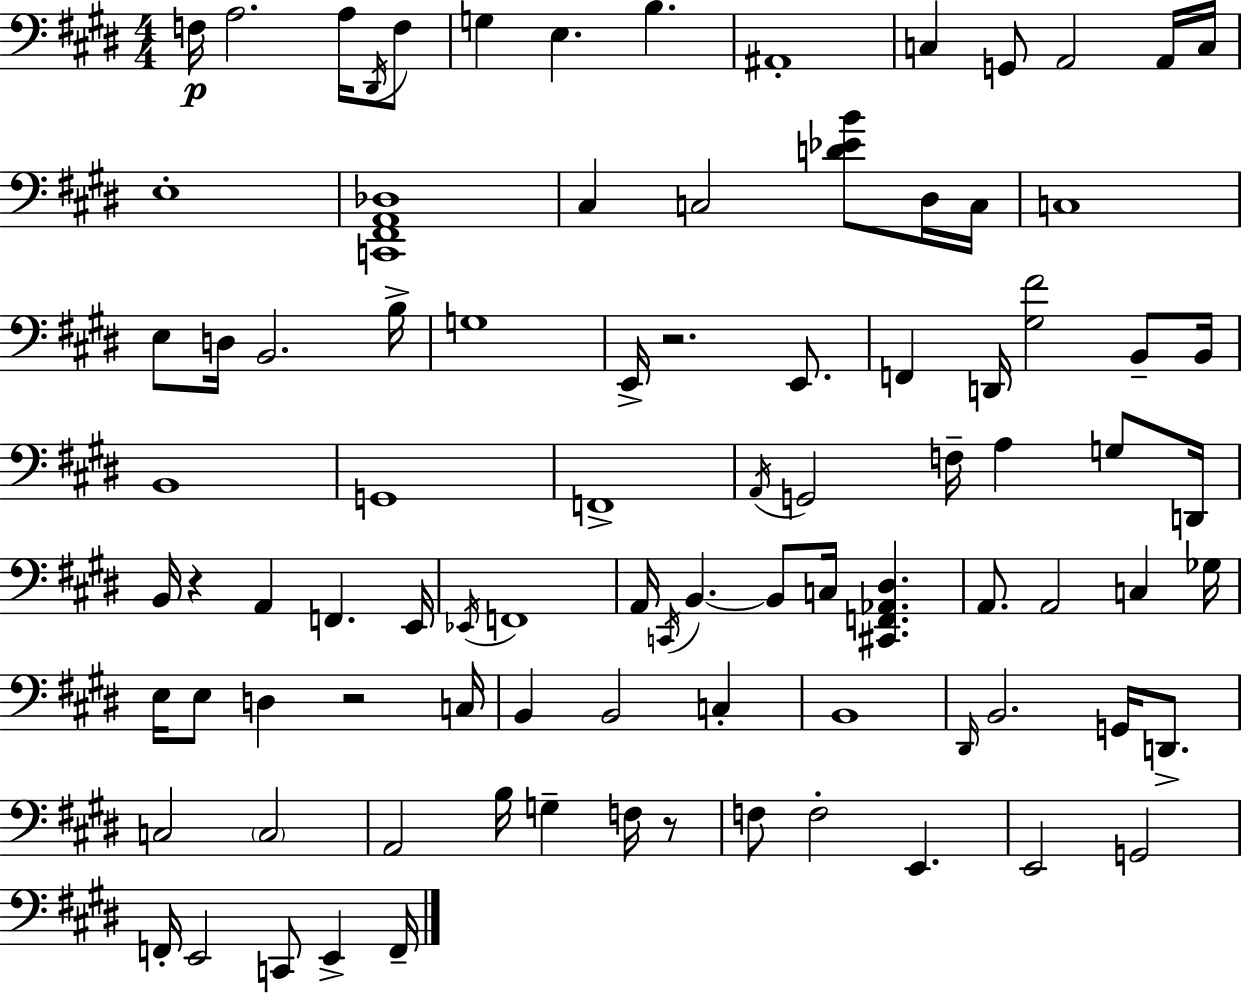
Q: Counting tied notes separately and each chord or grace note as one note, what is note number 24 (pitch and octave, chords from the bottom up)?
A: D3